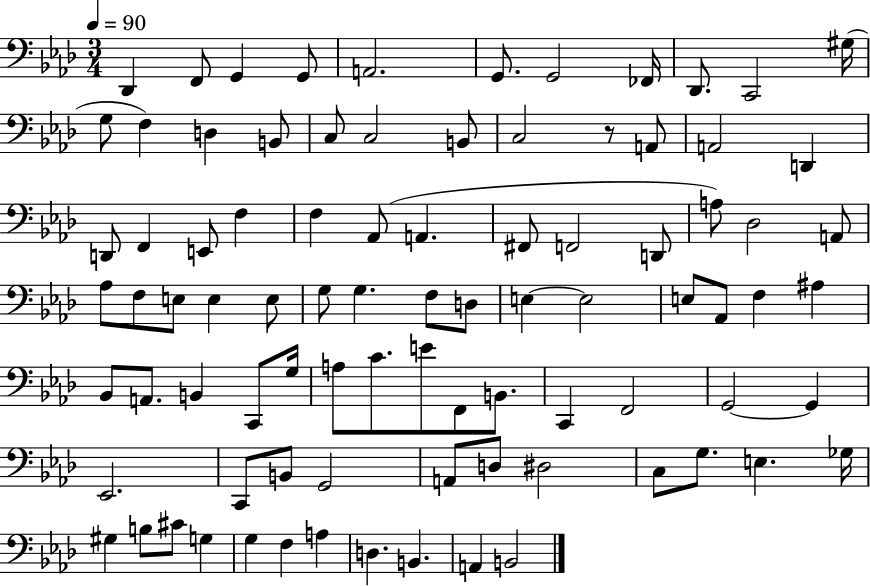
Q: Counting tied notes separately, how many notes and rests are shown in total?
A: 87